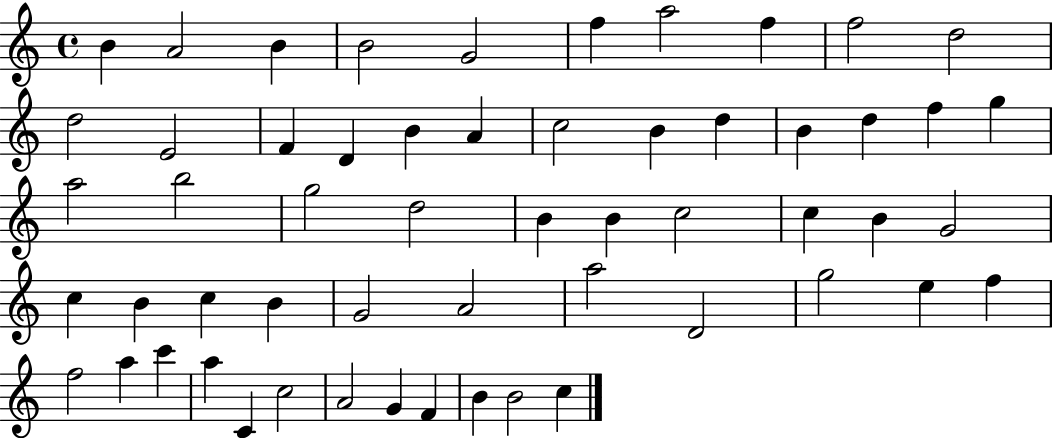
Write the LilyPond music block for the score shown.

{
  \clef treble
  \time 4/4
  \defaultTimeSignature
  \key c \major
  b'4 a'2 b'4 | b'2 g'2 | f''4 a''2 f''4 | f''2 d''2 | \break d''2 e'2 | f'4 d'4 b'4 a'4 | c''2 b'4 d''4 | b'4 d''4 f''4 g''4 | \break a''2 b''2 | g''2 d''2 | b'4 b'4 c''2 | c''4 b'4 g'2 | \break c''4 b'4 c''4 b'4 | g'2 a'2 | a''2 d'2 | g''2 e''4 f''4 | \break f''2 a''4 c'''4 | a''4 c'4 c''2 | a'2 g'4 f'4 | b'4 b'2 c''4 | \break \bar "|."
}